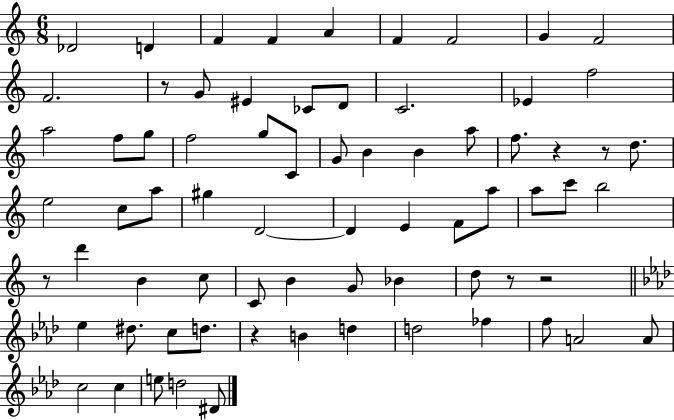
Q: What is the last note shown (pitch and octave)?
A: D#4